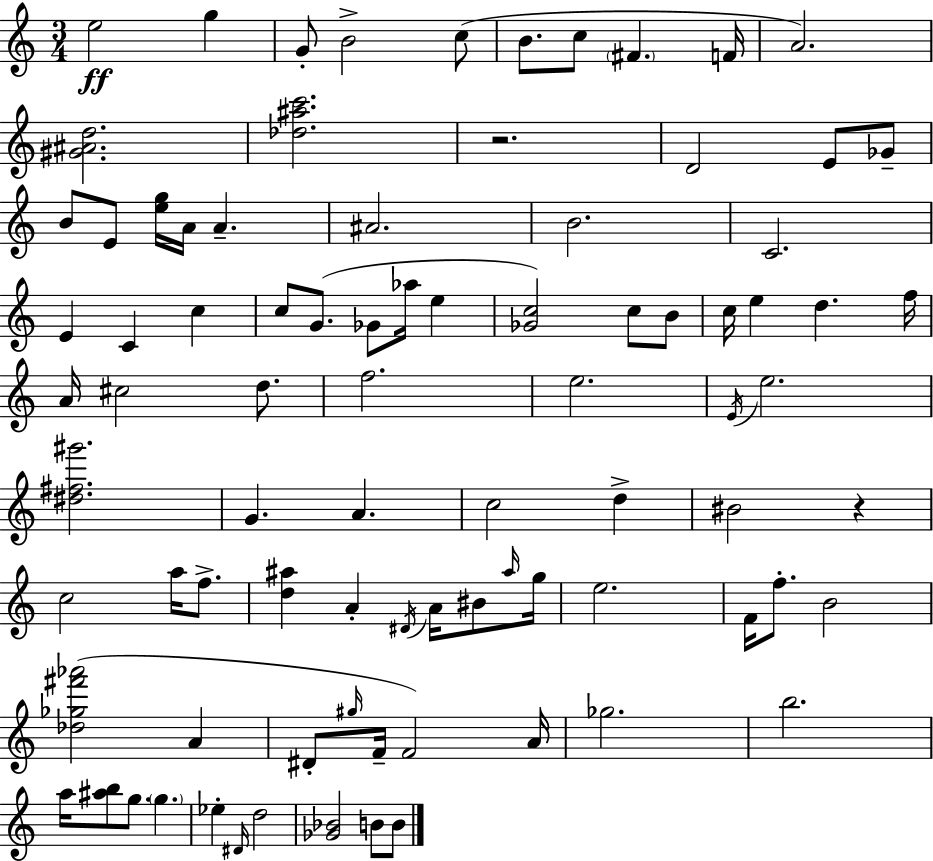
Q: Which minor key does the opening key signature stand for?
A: A minor